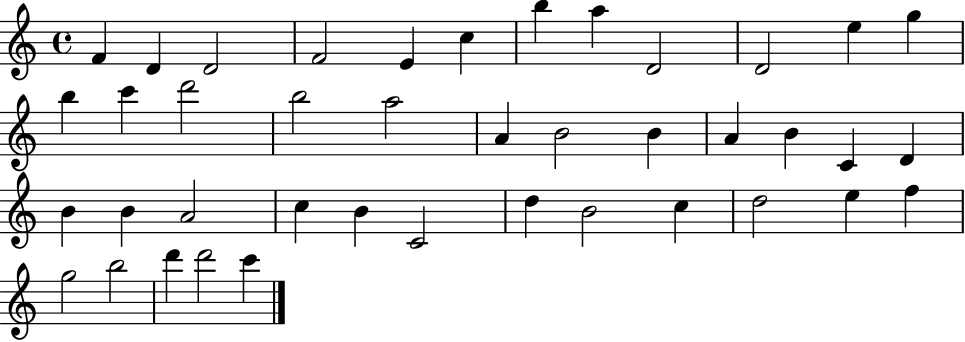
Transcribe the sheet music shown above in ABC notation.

X:1
T:
M:C
L:1/8
K:C
F2 D2 D4 | F4 E2 c2 | b2 a2 D4 | D4 e2 g2 |
b2 c'2 d'4 | b4 a4 | A2 B4 B2 | A2 B2 C2 D2 |
B2 B2 A4 | c2 B2 C4 | d2 B4 c2 | d4 e2 f2 |
g4 b4 | d'2 d'4 c'2 |]